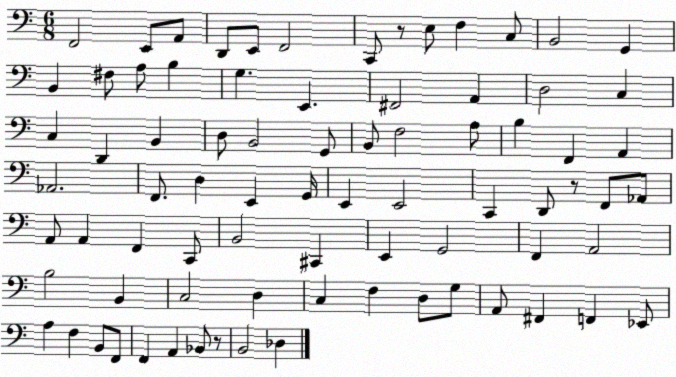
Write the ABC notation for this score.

X:1
T:
M:6/8
L:1/8
K:C clef=bass
F,,4 E,, A,, | D,, E,, F,,4 | C,, z E, F,2 C, | B,,4 G,,2 |
B,,2 ^F, A, B,2 | G,3 E,,3 | ^F,,4 A,,2 | D,4 C,2 |
C,2 D,,2 B,,2 | D, B,,4 G,, | B,, F,4 A, | B,2 F,,2 A,,2 |
_A,,6 | F,,3/2 D,2 E,,2 G,,/2 | E,,2 E,,4 | C,,2 D,, z F,, _A,, |
A,, A,,2 F,,2 C,, | B,,4 ^C,,2 | E,,2 G,,4 | F,,2 A,,4 |
B,4 B,,2 | C,4 D,2 | C,2 F,2 D, G, | A,, ^F,,2 =F,,2 _E,, |
A,2 F,2 B,, F,, | F,,2 A,,2 _B,, z | B,,4 _D,2 |]